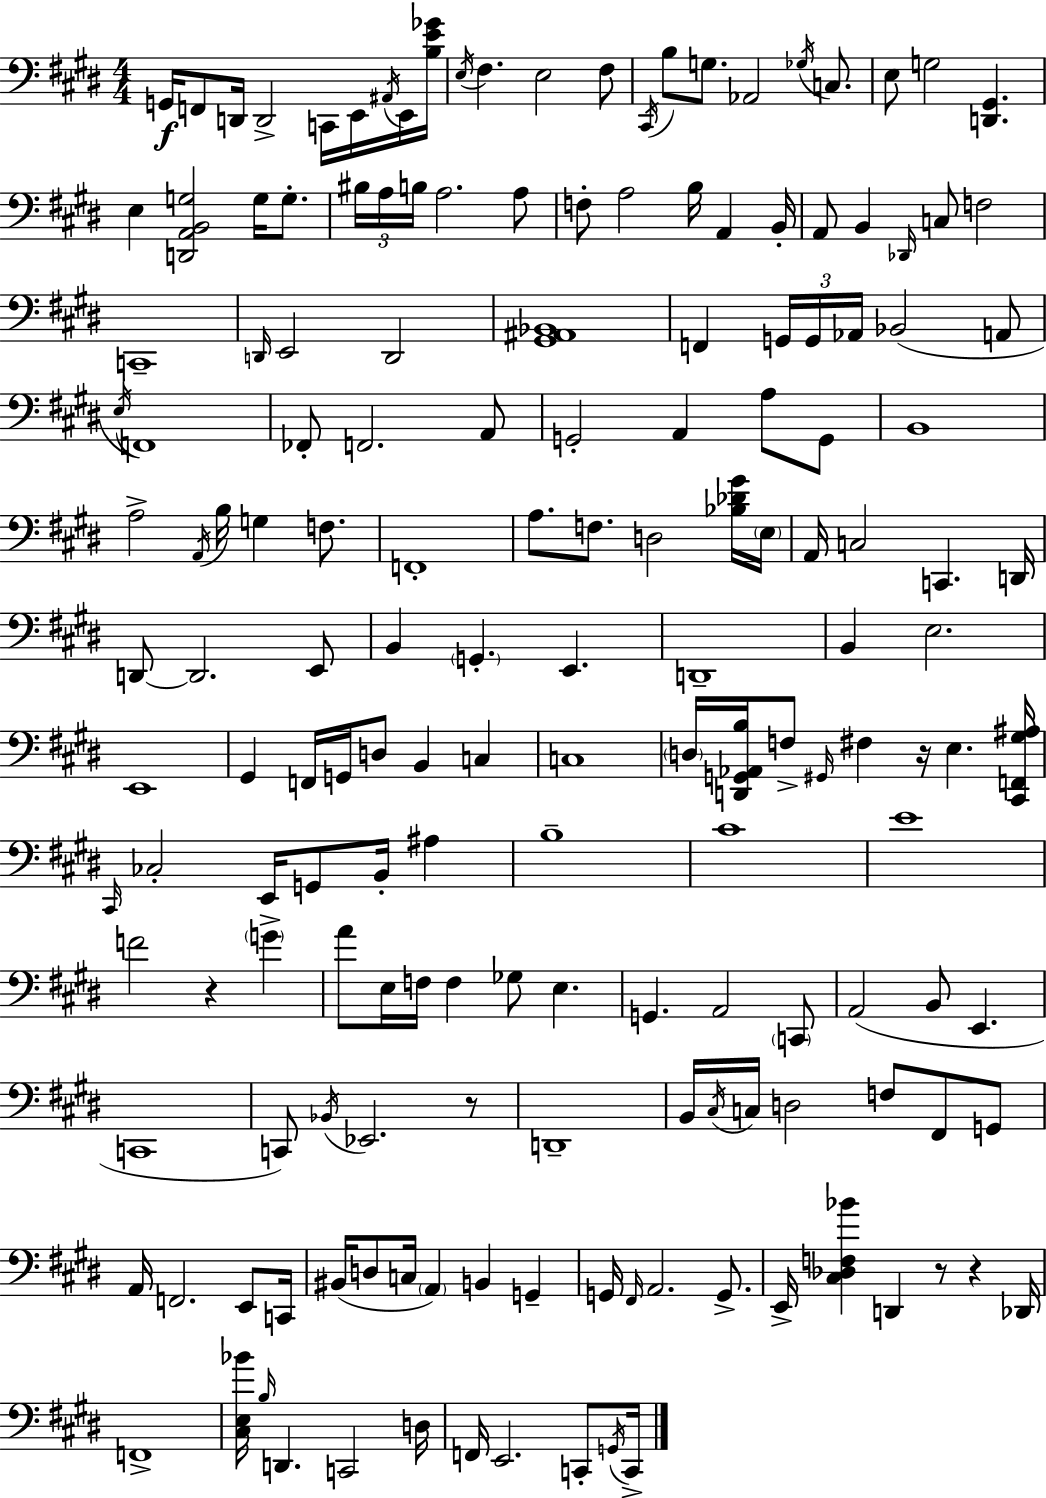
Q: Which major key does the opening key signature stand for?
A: E major